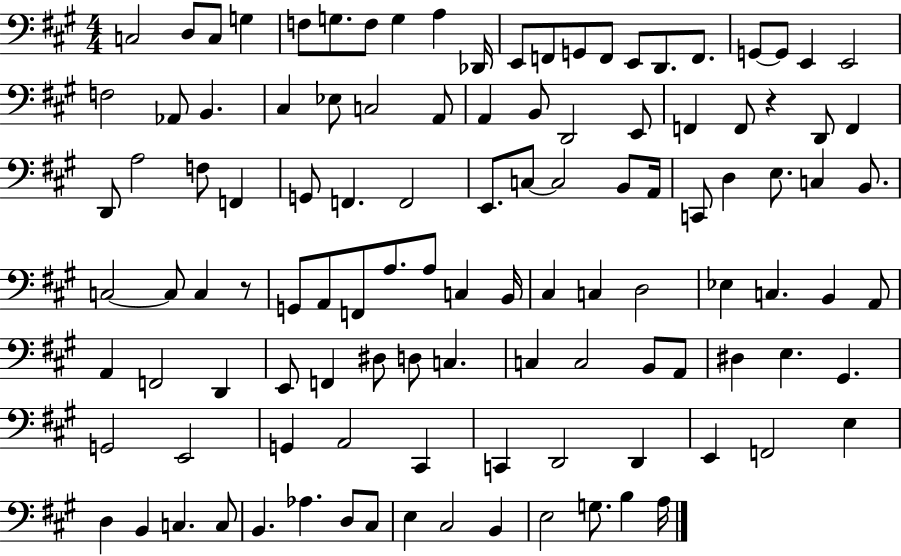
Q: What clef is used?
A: bass